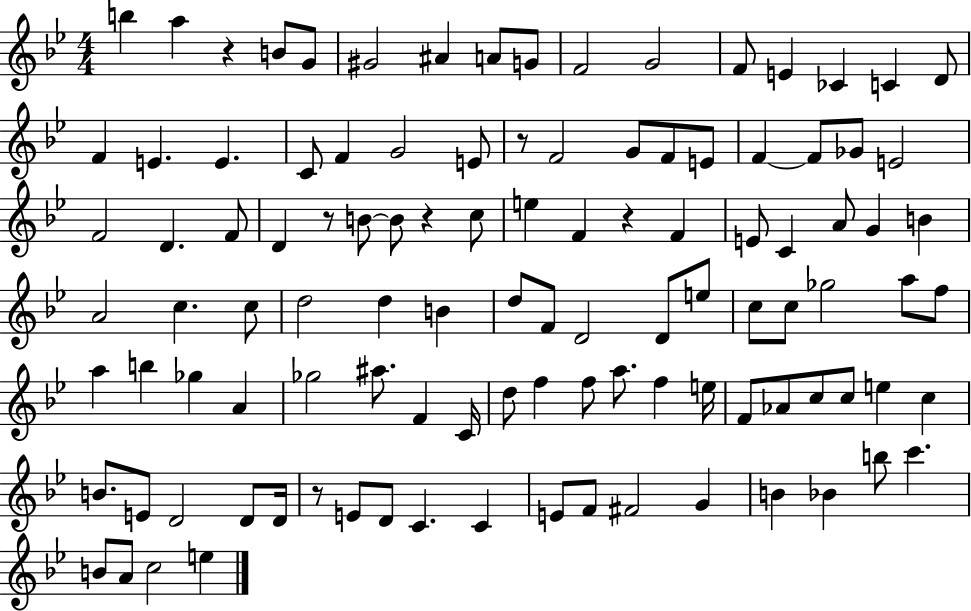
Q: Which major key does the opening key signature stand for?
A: Bb major